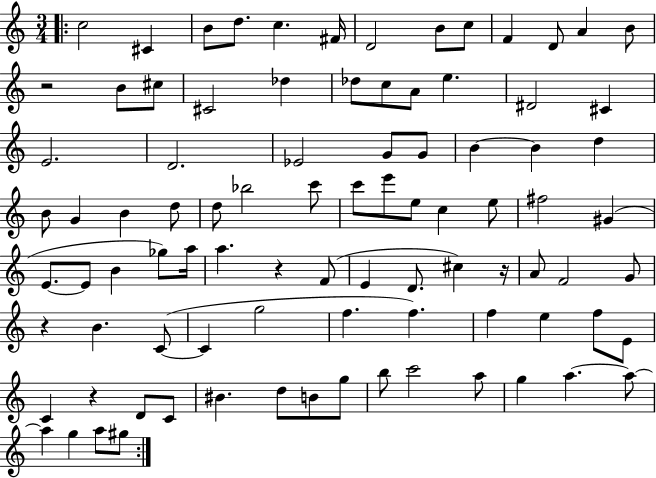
{
  \clef treble
  \numericTimeSignature
  \time 3/4
  \key c \major
  \repeat volta 2 { \bar ".|:" c''2 cis'4 | b'8 d''8. c''4. fis'16 | d'2 b'8 c''8 | f'4 d'8 a'4 b'8 | \break r2 b'8 cis''8 | cis'2 des''4 | des''8 c''8 a'8 e''4. | dis'2 cis'4 | \break e'2. | d'2. | ees'2 g'8 g'8 | b'4~ b'4 d''4 | \break b'8 g'4 b'4 d''8 | d''8 bes''2 c'''8 | c'''8 e'''8 e''8 c''4 e''8 | fis''2 gis'4( | \break e'8.~ e'8 b'4 ges''8) a''16 | a''4. r4 f'8( | e'4 d'8. cis''4) r16 | a'8 f'2 g'8 | \break r4 b'4. c'8~( | c'4 g''2 | f''4. f''4.) | f''4 e''4 f''8 e'8 | \break c'4 r4 d'8 c'8 | bis'4. d''8 b'8 g''8 | b''8 c'''2 a''8 | g''4 a''4.~ a''8~ | \break a''4 g''4 a''8 gis''8 | }
}